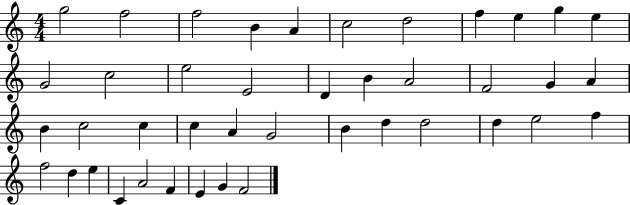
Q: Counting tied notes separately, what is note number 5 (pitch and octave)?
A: A4